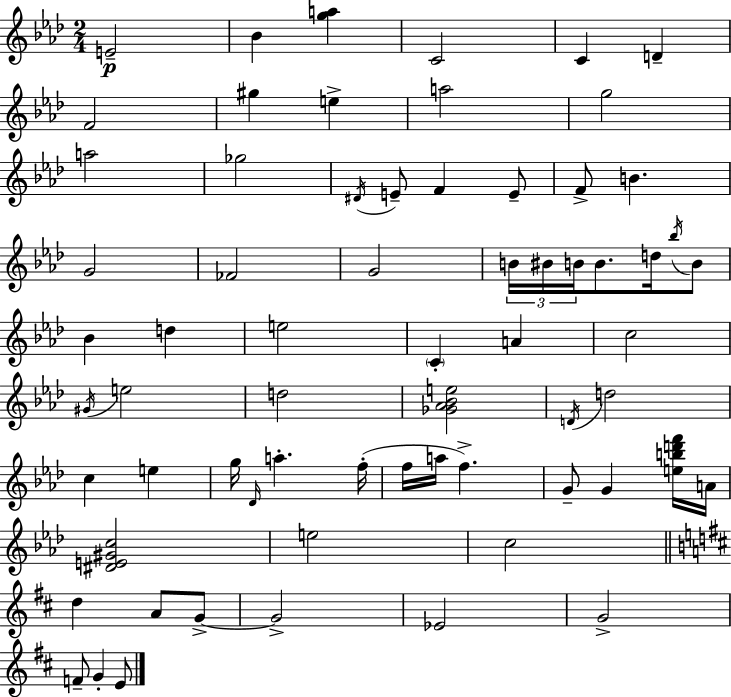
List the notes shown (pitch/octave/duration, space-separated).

E4/h Bb4/q [G5,A5]/q C4/h C4/q D4/q F4/h G#5/q E5/q A5/h G5/h A5/h Gb5/h {D#4/s} E4/e F4/q E4/e F4/e B4/q. G4/h Fb4/h G4/h 3(B4/s B#4/s B4/s) B4/e. D5/s {Bb5/s} B4/e Bb4/q D5/q E5/h C4/q A4/q C5/h {G#4/s} E5/h D5/h [Gb4,Ab4,Bb4,E5]/h {D4/s} D5/h C5/q E5/q G5/s {Db4/s} A5/q. F5/s F5/s A5/s F5/q. G4/e G4/q [E5,B5,D6,F6]/s A4/s [D#4,E4,G#4,C5]/h E5/h C5/h D5/q A4/e G4/e G4/h Eb4/h G4/h F4/e G4/q E4/e